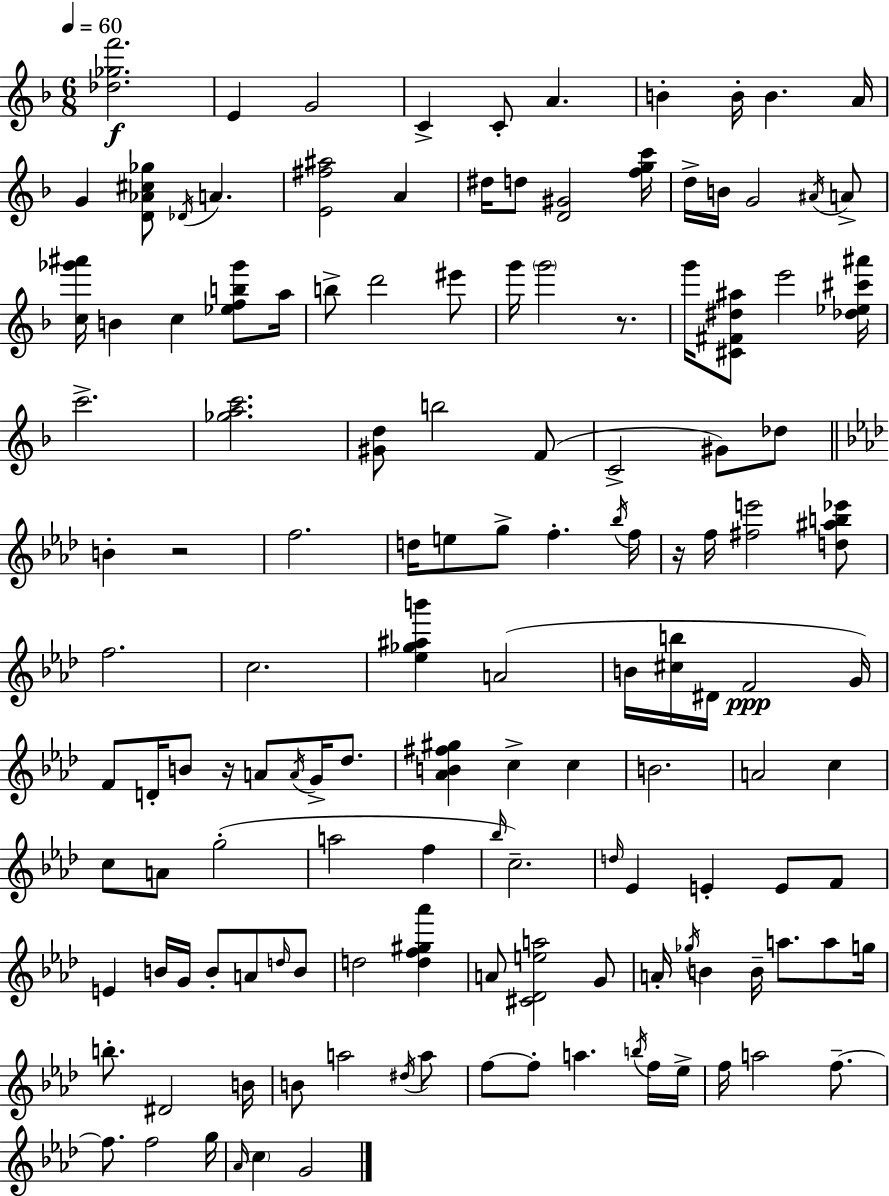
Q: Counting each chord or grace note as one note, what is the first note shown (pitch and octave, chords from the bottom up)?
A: [Db5,Gb5,F6]